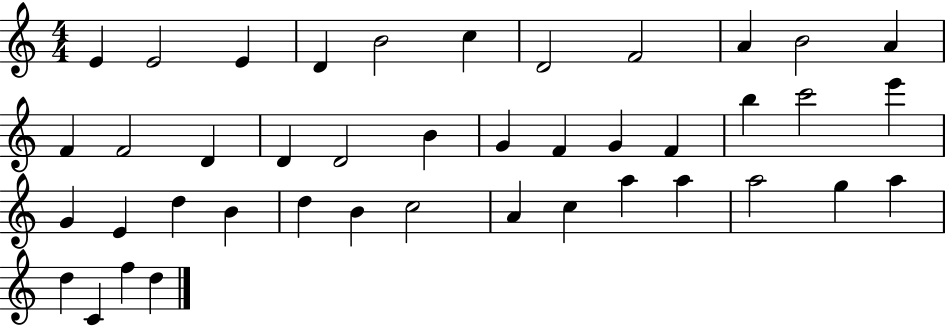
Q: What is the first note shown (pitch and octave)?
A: E4